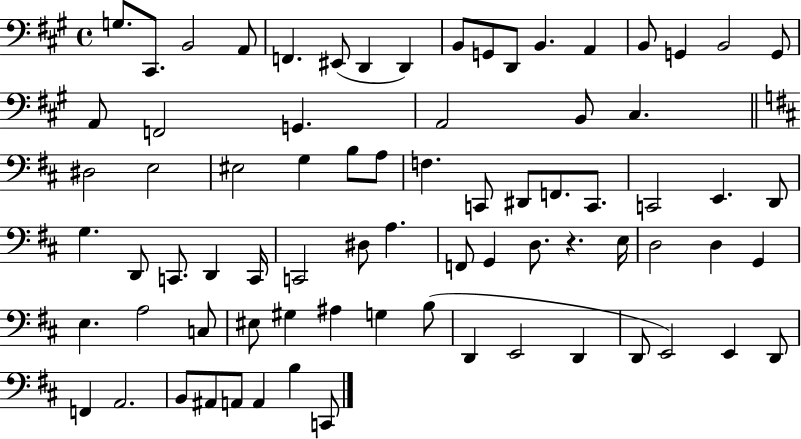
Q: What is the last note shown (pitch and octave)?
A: C2